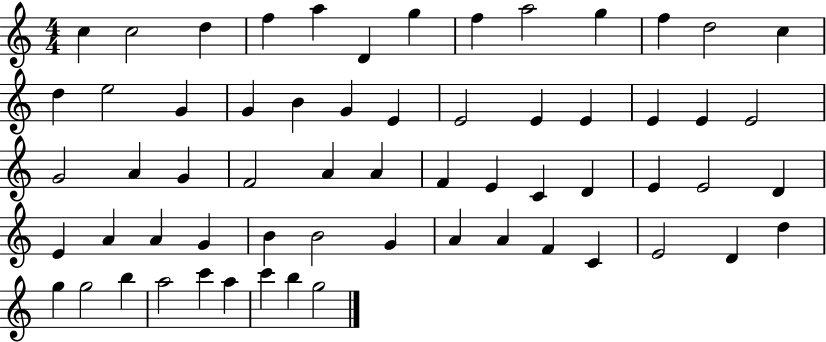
{
  \clef treble
  \numericTimeSignature
  \time 4/4
  \key c \major
  c''4 c''2 d''4 | f''4 a''4 d'4 g''4 | f''4 a''2 g''4 | f''4 d''2 c''4 | \break d''4 e''2 g'4 | g'4 b'4 g'4 e'4 | e'2 e'4 e'4 | e'4 e'4 e'2 | \break g'2 a'4 g'4 | f'2 a'4 a'4 | f'4 e'4 c'4 d'4 | e'4 e'2 d'4 | \break e'4 a'4 a'4 g'4 | b'4 b'2 g'4 | a'4 a'4 f'4 c'4 | e'2 d'4 d''4 | \break g''4 g''2 b''4 | a''2 c'''4 a''4 | c'''4 b''4 g''2 | \bar "|."
}